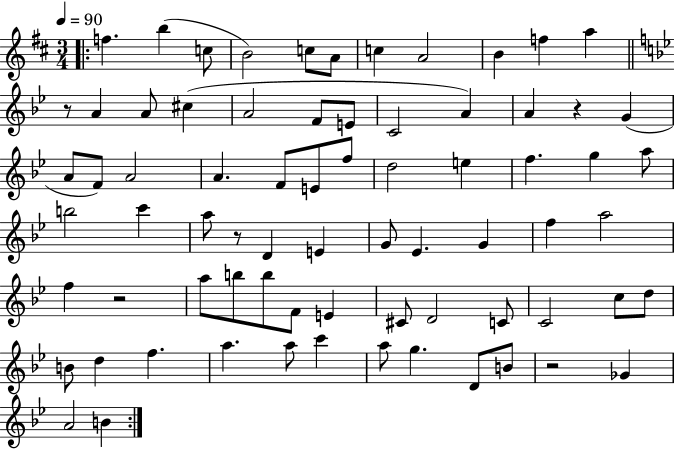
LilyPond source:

{
  \clef treble
  \numericTimeSignature
  \time 3/4
  \key d \major
  \tempo 4 = 90
  \repeat volta 2 { \bar ".|:" f''4. b''4( c''8 | b'2) c''8 a'8 | c''4 a'2 | b'4 f''4 a''4 | \break \bar "||" \break \key bes \major r8 a'4 a'8 cis''4( | a'2 f'8 e'8 | c'2 a'4) | a'4 r4 g'4( | \break a'8 f'8) a'2 | a'4. f'8 e'8 f''8 | d''2 e''4 | f''4. g''4 a''8 | \break b''2 c'''4 | a''8 r8 d'4 e'4 | g'8 ees'4. g'4 | f''4 a''2 | \break f''4 r2 | a''8 b''8 b''8 f'8 e'4 | cis'8 d'2 c'8 | c'2 c''8 d''8 | \break b'8 d''4 f''4. | a''4. a''8 c'''4 | a''8 g''4. d'8 b'8 | r2 ges'4 | \break a'2 b'4 | }
}